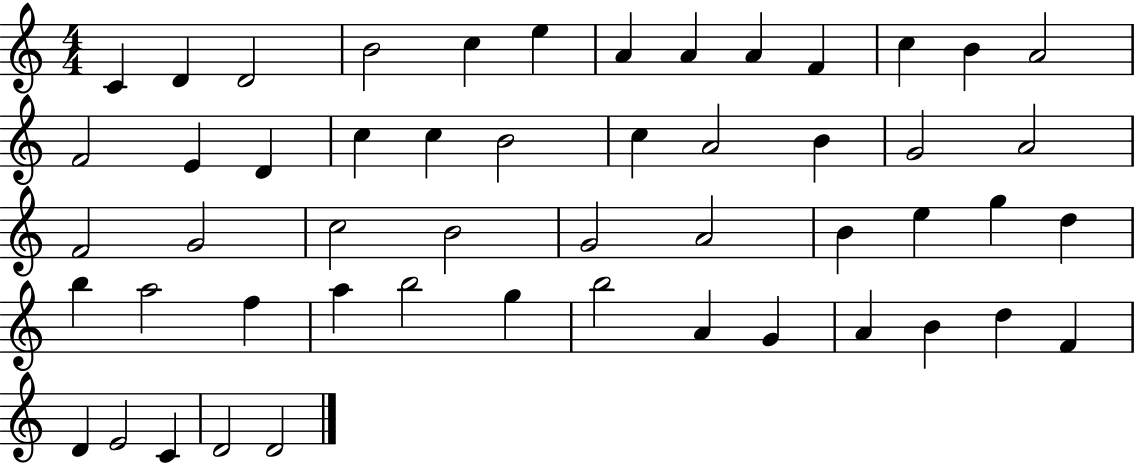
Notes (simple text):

C4/q D4/q D4/h B4/h C5/q E5/q A4/q A4/q A4/q F4/q C5/q B4/q A4/h F4/h E4/q D4/q C5/q C5/q B4/h C5/q A4/h B4/q G4/h A4/h F4/h G4/h C5/h B4/h G4/h A4/h B4/q E5/q G5/q D5/q B5/q A5/h F5/q A5/q B5/h G5/q B5/h A4/q G4/q A4/q B4/q D5/q F4/q D4/q E4/h C4/q D4/h D4/h